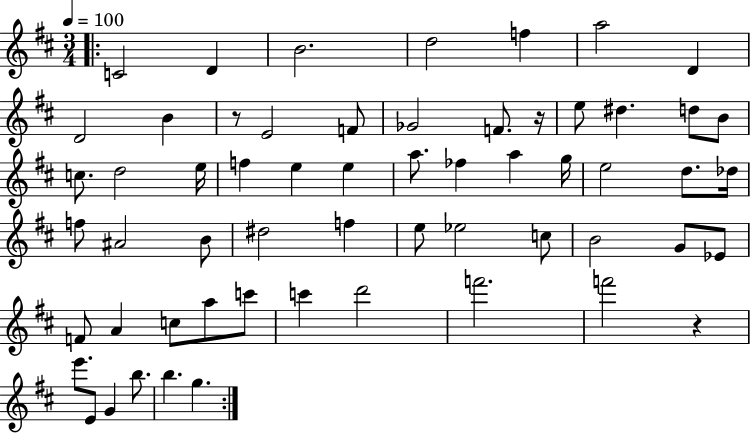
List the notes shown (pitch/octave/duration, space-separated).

C4/h D4/q B4/h. D5/h F5/q A5/h D4/q D4/h B4/q R/e E4/h F4/e Gb4/h F4/e. R/s E5/e D#5/q. D5/e B4/e C5/e. D5/h E5/s F5/q E5/q E5/q A5/e. Fb5/q A5/q G5/s E5/h D5/e. Db5/s F5/e A#4/h B4/e D#5/h F5/q E5/e Eb5/h C5/e B4/h G4/e Eb4/e F4/e A4/q C5/e A5/e C6/e C6/q D6/h F6/h. F6/h R/q E6/e. E4/e G4/q B5/e. B5/q. G5/q.